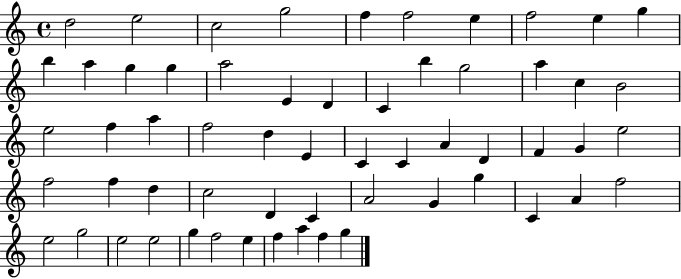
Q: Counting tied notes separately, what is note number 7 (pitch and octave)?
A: E5